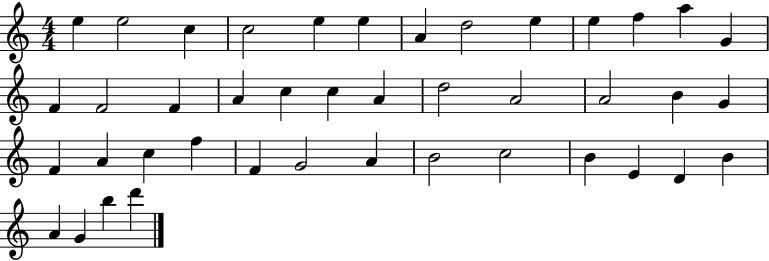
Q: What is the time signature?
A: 4/4